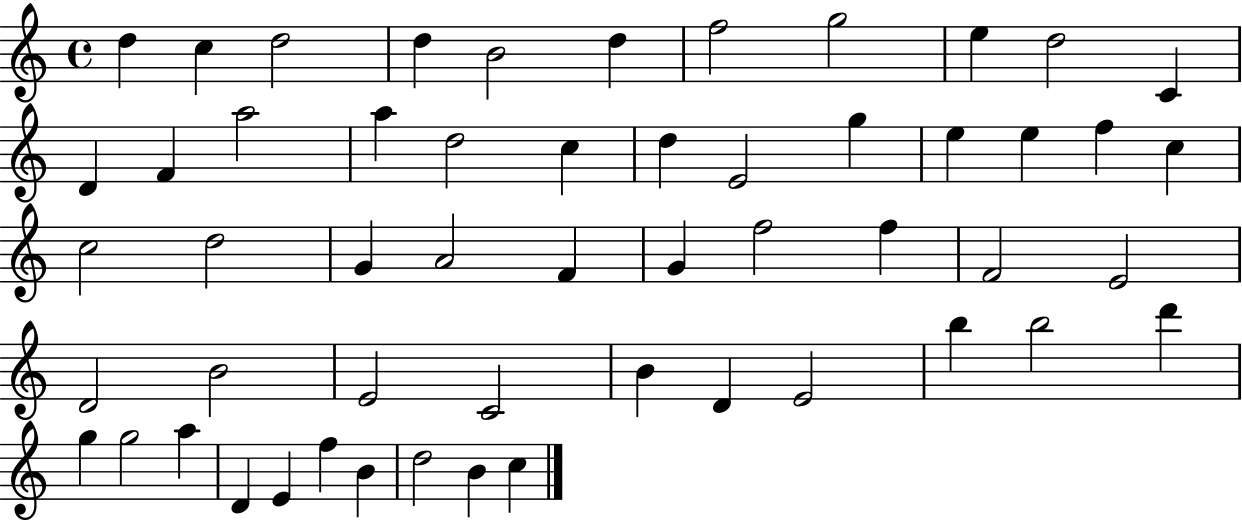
D5/q C5/q D5/h D5/q B4/h D5/q F5/h G5/h E5/q D5/h C4/q D4/q F4/q A5/h A5/q D5/h C5/q D5/q E4/h G5/q E5/q E5/q F5/q C5/q C5/h D5/h G4/q A4/h F4/q G4/q F5/h F5/q F4/h E4/h D4/h B4/h E4/h C4/h B4/q D4/q E4/h B5/q B5/h D6/q G5/q G5/h A5/q D4/q E4/q F5/q B4/q D5/h B4/q C5/q